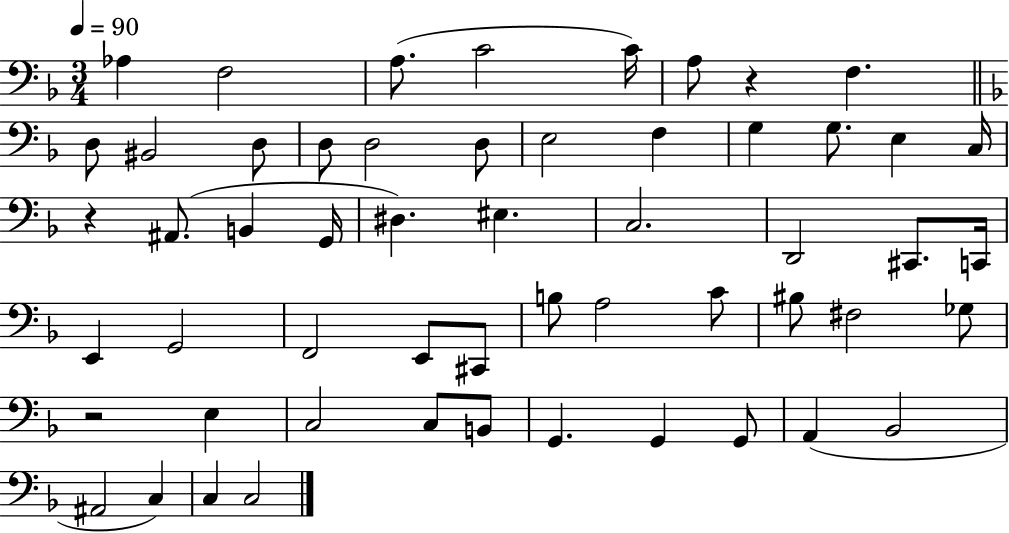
Ab3/q F3/h A3/e. C4/h C4/s A3/e R/q F3/q. D3/e B#2/h D3/e D3/e D3/h D3/e E3/h F3/q G3/q G3/e. E3/q C3/s R/q A#2/e. B2/q G2/s D#3/q. E#3/q. C3/h. D2/h C#2/e. C2/s E2/q G2/h F2/h E2/e C#2/e B3/e A3/h C4/e B#3/e F#3/h Gb3/e R/h E3/q C3/h C3/e B2/e G2/q. G2/q G2/e A2/q Bb2/h A#2/h C3/q C3/q C3/h